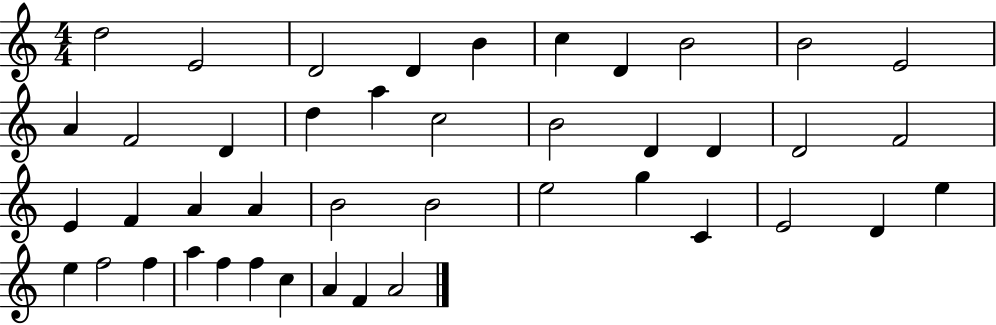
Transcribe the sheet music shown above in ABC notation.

X:1
T:
M:4/4
L:1/8
K:C
d4 E4 | D4 D2 B2 | c2 D2 B4 | B4 E4 |
A2 F4 D2 | d2 a2 c4 | B4 D2 D2 | D4 F4 |
E2 F2 A2 A2 | B4 B4 | e4 g2 C2 | E4 D2 e2 |
e2 f4 f2 | a2 f2 f2 c2 | A2 F2 A4 |]